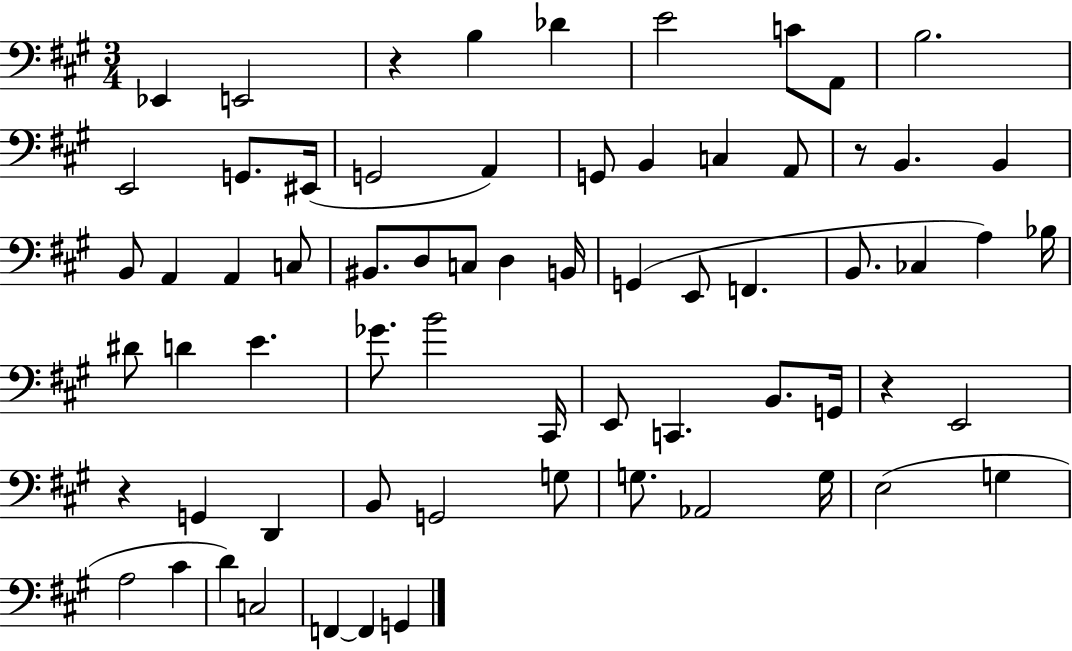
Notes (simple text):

Eb2/q E2/h R/q B3/q Db4/q E4/h C4/e A2/e B3/h. E2/h G2/e. E#2/s G2/h A2/q G2/e B2/q C3/q A2/e R/e B2/q. B2/q B2/e A2/q A2/q C3/e B#2/e. D3/e C3/e D3/q B2/s G2/q E2/e F2/q. B2/e. Cb3/q A3/q Bb3/s D#4/e D4/q E4/q. Gb4/e. B4/h C#2/s E2/e C2/q. B2/e. G2/s R/q E2/h R/q G2/q D2/q B2/e G2/h G3/e G3/e. Ab2/h G3/s E3/h G3/q A3/h C#4/q D4/q C3/h F2/q F2/q G2/q